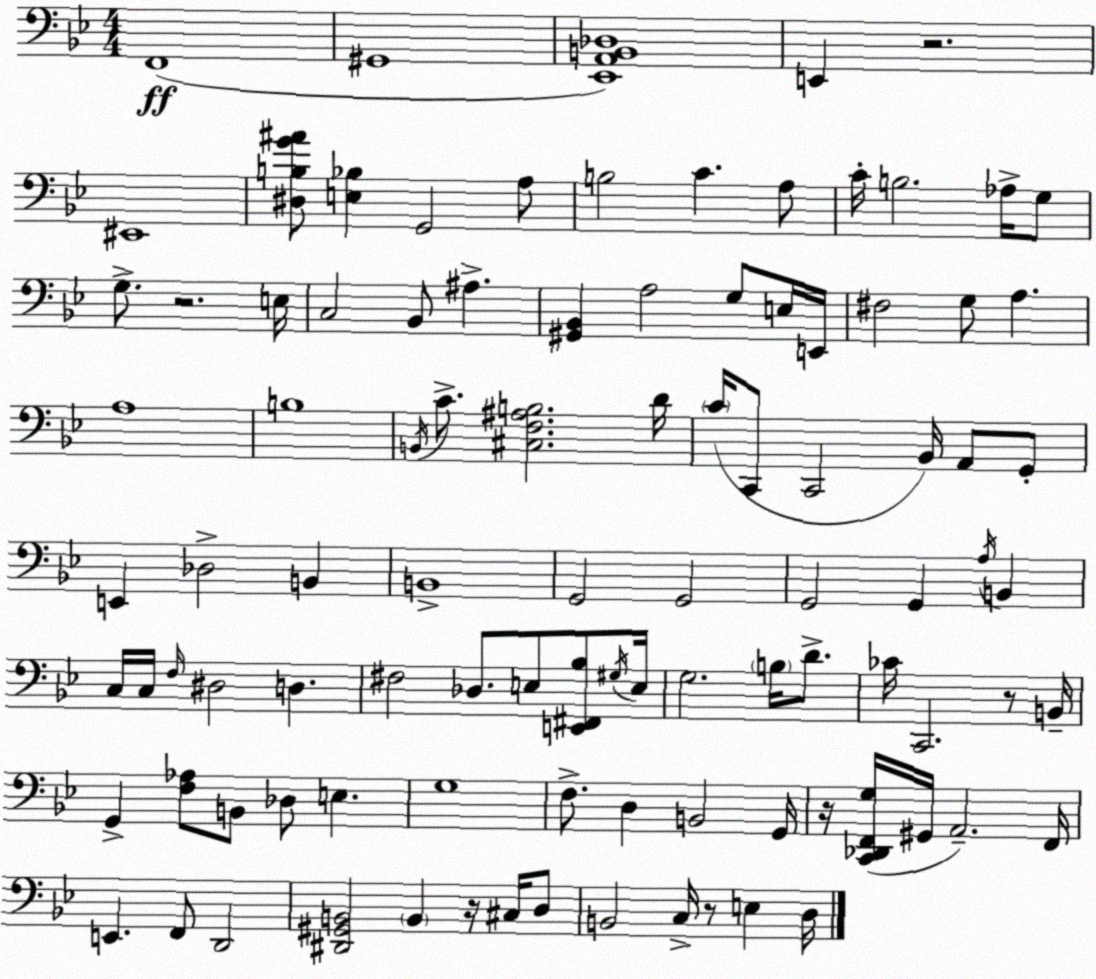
X:1
T:
M:4/4
L:1/8
K:Gm clef=bass
(!ff!F,,8 | ^G,,8 | [E,,A,,=B,,_D,]8) | =E,,2 z6 |
^E,,8 | [^D,=B,G^A] [=E,_B,]2 G,,4 =A, | =B,4 C3 A, | .C/2 =B,6 !accent!_A,/2 G, |
!accent!G,3/2 z6 =E,/2 | C,4 B,, !accent!^A,3 | [^G,,B,,]2 A,4 =G, =E,/2 =E,,/2 | ^F,4 G, A,3 |
A,8 | =B,8 | {/=B,,/2} !accent!C3/2 [^C,F,^A,=B,]6 D/2 | (C/2 C,, C,,4 B,,/2) A,, .G,, |
=E,,2 !accent!_D,4 =B,,2 | !accent!=B,,8 | G,,4 G,,4 | G,,4 G,,2 {/A,/2} =B,,2 |
C,/2 C,/2 {F,/2} ^D,4 =D,3 | ^F,4 _D,3/2 =E, [=E,,^F,,B,] {/^G,/2} =E,/2 | G,6 =B,/2 !accent!D3/2 | _C/2 =C,,6 z !tenuto!=B,,/2 |
!accent!G,,2 [F,_A,] =B,, _D, =E,3 | G,8 | !accent!F,3/2 D,2 =B,,4 G,,/2 | z/2 ([C,,_D,,F,,G,]/2 ^G,,/2 !tenuto!A,,6) F,,/2 |
=E,,3 F,, D,,4 | [^D,,^G,,=B,,]4 =B,,2 z/2 ^C,/2 =D, | =B,,4 !accent!C,/2 z =E,2 D,/2 |]